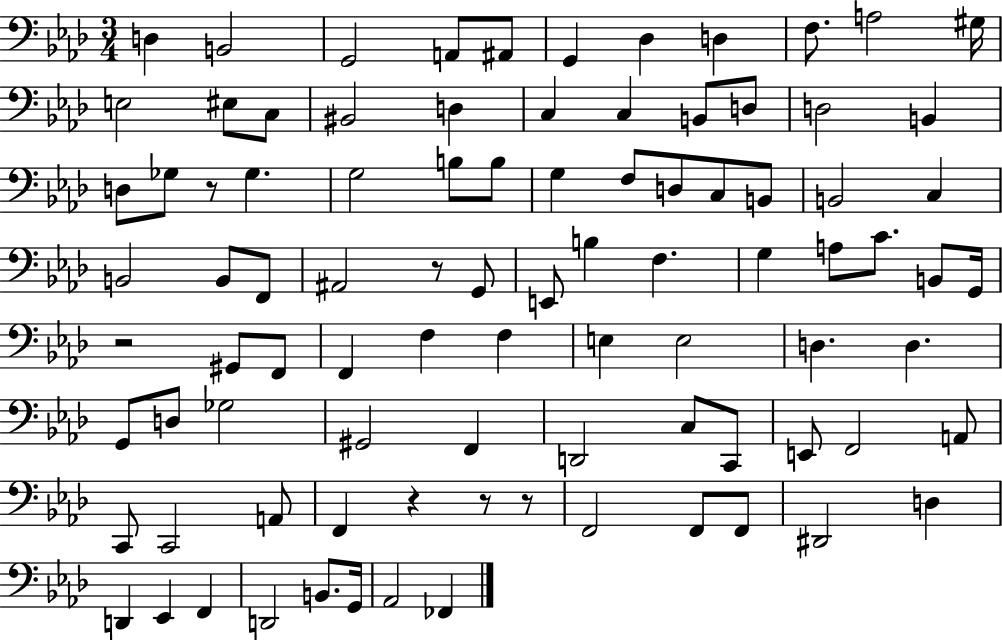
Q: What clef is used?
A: bass